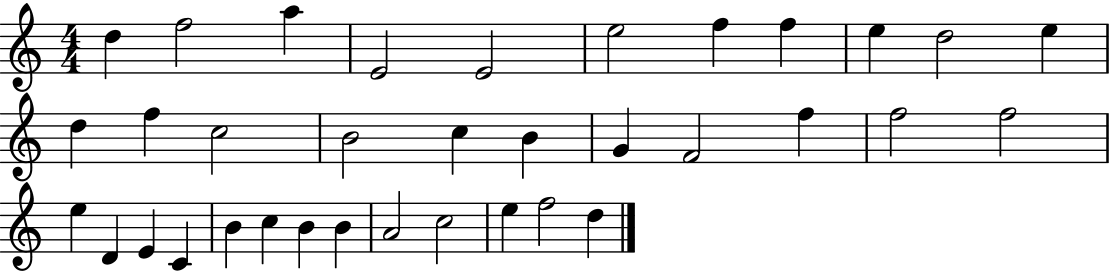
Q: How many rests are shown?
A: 0